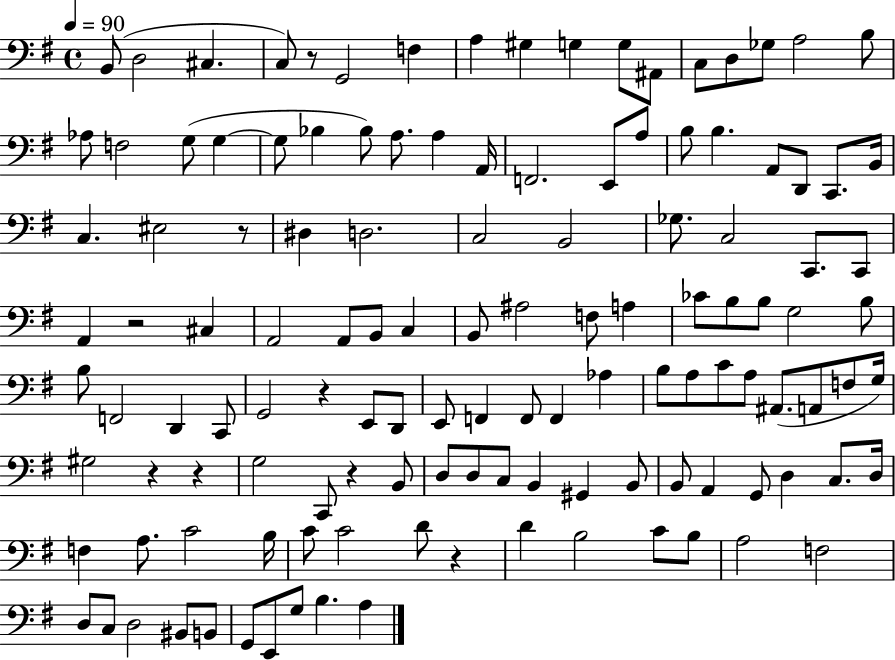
B2/e D3/h C#3/q. C3/e R/e G2/h F3/q A3/q G#3/q G3/q G3/e A#2/e C3/e D3/e Gb3/e A3/h B3/e Ab3/e F3/h G3/e G3/q G3/e Bb3/q Bb3/e A3/e. A3/q A2/s F2/h. E2/e A3/e B3/e B3/q. A2/e D2/e C2/e. B2/s C3/q. E#3/h R/e D#3/q D3/h. C3/h B2/h Gb3/e. C3/h C2/e. C2/e A2/q R/h C#3/q A2/h A2/e B2/e C3/q B2/e A#3/h F3/e A3/q Cb4/e B3/e B3/e G3/h B3/e B3/e F2/h D2/q C2/e G2/h R/q E2/e D2/e E2/e F2/q F2/e F2/q Ab3/q B3/e A3/e C4/e A3/e A#2/e. A2/e F3/e G3/s G#3/h R/q R/q G3/h C2/e R/q B2/e D3/e D3/e C3/e B2/q G#2/q B2/e B2/e A2/q G2/e D3/q C3/e. D3/s F3/q A3/e. C4/h B3/s C4/e C4/h D4/e R/q D4/q B3/h C4/e B3/e A3/h F3/h D3/e C3/e D3/h B#2/e B2/e G2/e E2/e G3/e B3/q. A3/q